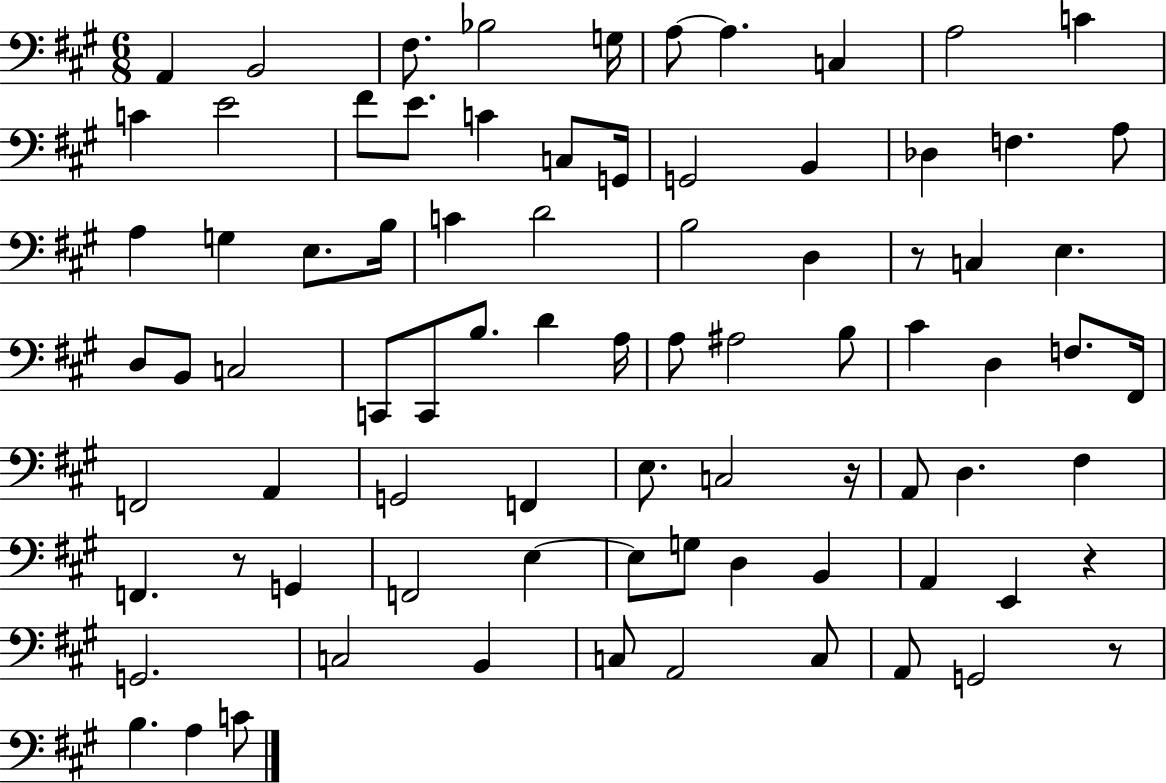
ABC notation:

X:1
T:
M:6/8
L:1/8
K:A clef=bass
A,,2 B,,4 | F,3/2 _B,4 =G,/2 | A,- A,3 =C,2 | A,4 =C2 |
=C2 E4 | F E3/2 =C2 =C, =G,,/2 | =G,,4 B,,2 | _D,2 =F,3 A, |
A,2 =G,2 E,3/2 B,/2 | =C2 D4 | B,4 D,2 | z =C,2 E,3 |
D, B,, =C,4 | =C,, =C,, B,3/2 D2 A,/2 | A, ^A,4 B, | C2 D,2 =F,3/2 ^F,,/2 |
=F,,4 A,,2 | =G,,4 =F,,2 | E,3/2 =C,4 z/2 | A,, D,3 F,2 |
=F,,3 z =G,,2 | =F,,4 E,2- | E, =G, D,2 B,,2 | A,,2 E,,2 z2 |
=G,,6 | =C,4 B,,2 | =C, A,,4 =C, | A,, =G,,4 z |
B,3 A,2 =C |]